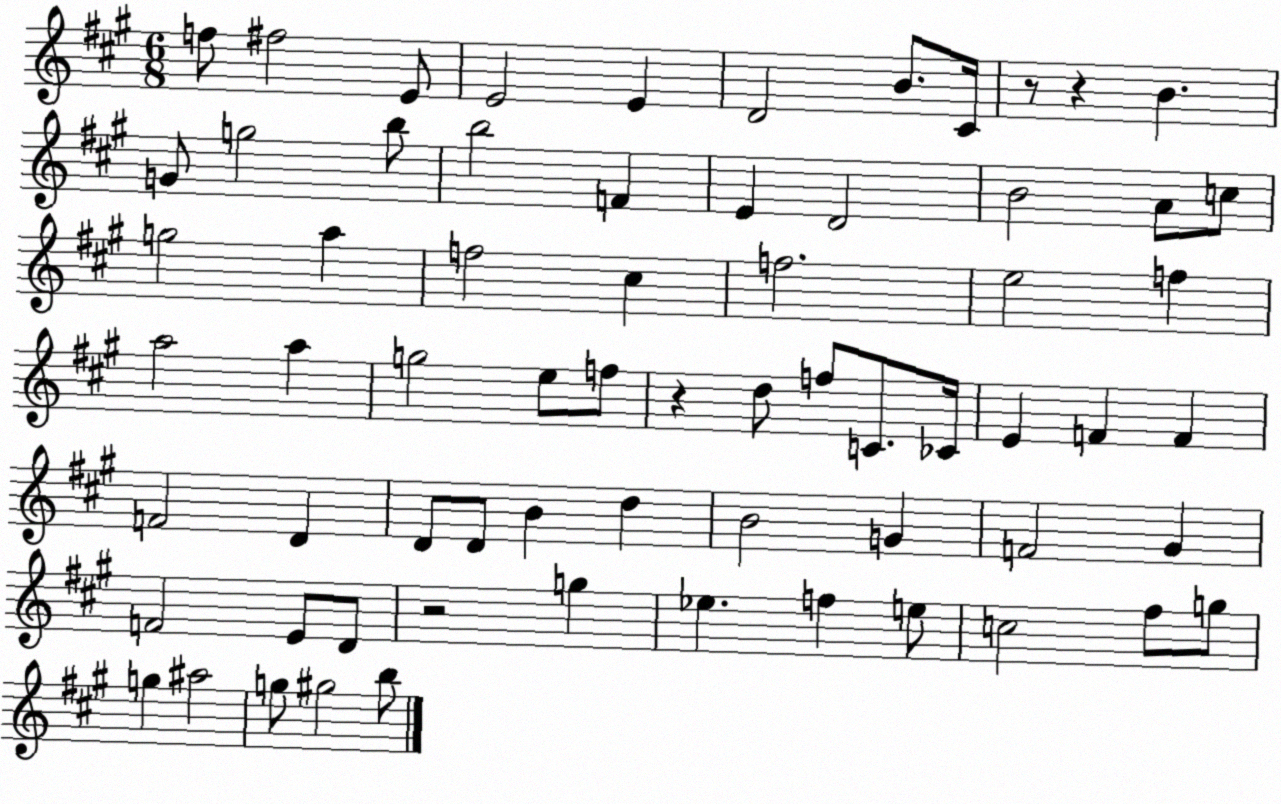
X:1
T:
M:6/8
L:1/8
K:A
=f ^f4 E | E4 E2 | D4 B3/2 C/2 | z z2 B3 |
=G =g4 b | b4 =F2 | E2 D4 | B4 A =c |
=g4 a2 | =f4 c2 | =f6 | e4 =f2 |
a4 a2 | =g4 e =f | z2 d =f =C3/2 _C/2 | E2 =F2 =F2 |
=F4 D2 | D D B2 d2 | B4 =G2 | =F4 G2 |
=F4 E D | z4 =g2 | _e3 =f2 =e | =c4 f =g |
=g2 ^a4 | =g ^g4 b |]